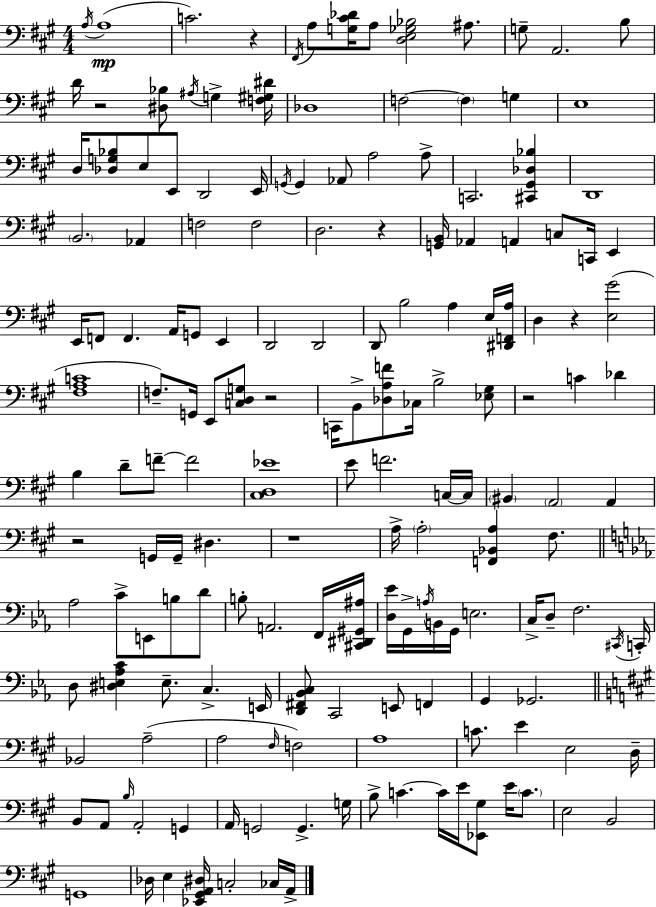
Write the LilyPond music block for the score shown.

{
  \clef bass
  \numericTimeSignature
  \time 4/4
  \key a \major
  \acciaccatura { a16 }(\mp a1 | c'2.) r4 | \acciaccatura { fis,16 } a8 <g cis' des'>16 a8 <d e ges bes>2 ais8. | g8-- a,2. b8 | \break d'16 r2 <dis bes>8 \acciaccatura { ais16 } g4-> <f gis dis'>16 | des1 | f2~ \parenthesize f4 g4 | e1 | \break d16 <des g bes>8 e8 e,8 d,2 e,16 | \acciaccatura { g,16 } g,4 aes,8 a2 a8-> | c,2. <cis, gis, des bes>4 | d,1 | \break \parenthesize b,2. aes,4 | f2 f2 | d2. r4 | <g, b,>16 aes,4 a,4 c8 c,16 e,4 | \break e,16 f,8 f,4. a,16 g,8 e,4 | d,2 d,2 | d,8 b2 a4 e16 <dis, f, a>16 | d4 r4 <e gis'>2( | \break <fis a c'>1 | f8.--) g,16 e,8 <c d g>8 r2 | c,16 b,8-> <des a f'>8 ces16 b2-> <ees gis>8 | r2 c'4 des'4 | \break b4 d'8-- f'8--~ f'2 | <cis d ees'>1 | e'8 f'2. c16~ c16 | \parenthesize bis,4 \parenthesize a,2 a,4 | \break r2 g,16 g,16-- dis4. | r1 | a16-> \parenthesize a2-. <f, bes, a>4 fis8. | \bar "||" \break \key ees \major aes2 c'8-> e,8 b8 d'8 | b8-. a,2. f,16 <cis, dis, gis, ais>16 | <d ees'>16 g,16-> \acciaccatura { a16 } b,16 g,16 e2. | c16-> d8-- f2. \acciaccatura { cis,16 } c,16-. | \break d8 <dis e aes c'>4 e8.-- c4.-> e,16 | <d, fis, bes, c>8 c,2 e,8 f,4 | g,4 ges,2. | \bar "||" \break \key a \major bes,2 a2--( | a2 \grace { fis16 } f2) | a1 | c'8. e'4 e2 d16-- | \break b,8 a,8 \grace { b16 } a,2-. g,4 | a,16 g,2 g,4.-> g16 | b8-> c'4.~ c'16 e'16 <ees, gis>8 e'16 \parenthesize c'8. | e2 b,2 | \break g,1 | des16 e4 <ees, gis, a, dis>16 c2-. ces16 a,16-> | \bar "|."
}